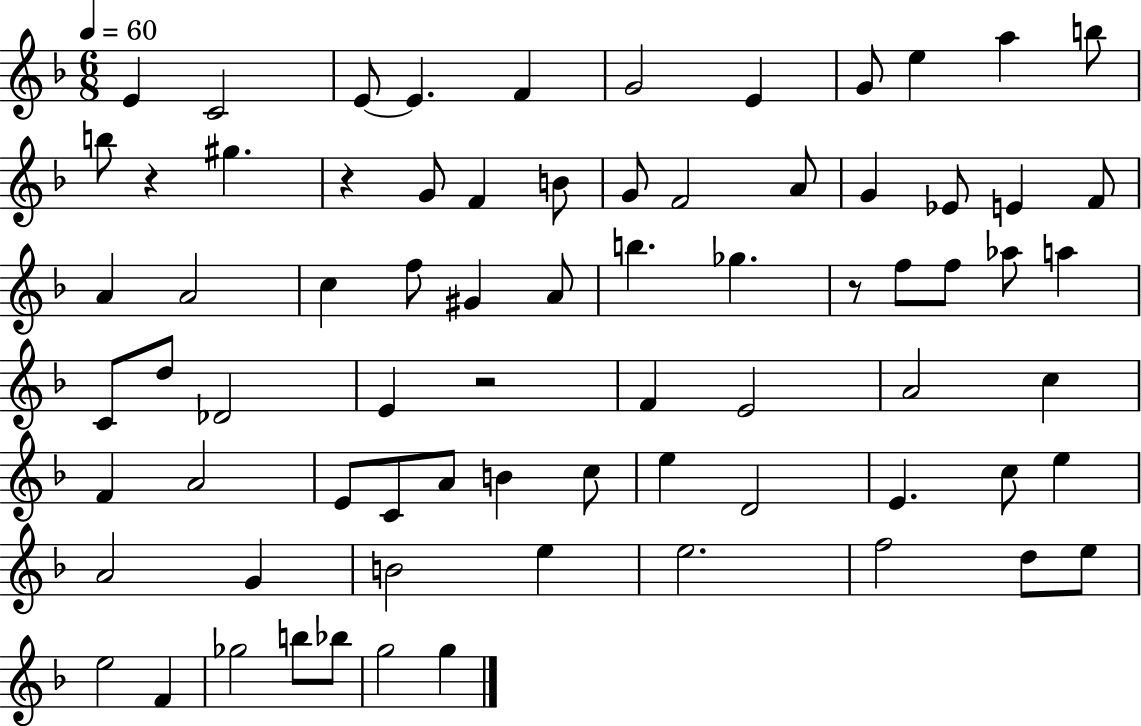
E4/q C4/h E4/e E4/q. F4/q G4/h E4/q G4/e E5/q A5/q B5/e B5/e R/q G#5/q. R/q G4/e F4/q B4/e G4/e F4/h A4/e G4/q Eb4/e E4/q F4/e A4/q A4/h C5/q F5/e G#4/q A4/e B5/q. Gb5/q. R/e F5/e F5/e Ab5/e A5/q C4/e D5/e Db4/h E4/q R/h F4/q E4/h A4/h C5/q F4/q A4/h E4/e C4/e A4/e B4/q C5/e E5/q D4/h E4/q. C5/e E5/q A4/h G4/q B4/h E5/q E5/h. F5/h D5/e E5/e E5/h F4/q Gb5/h B5/e Bb5/e G5/h G5/q